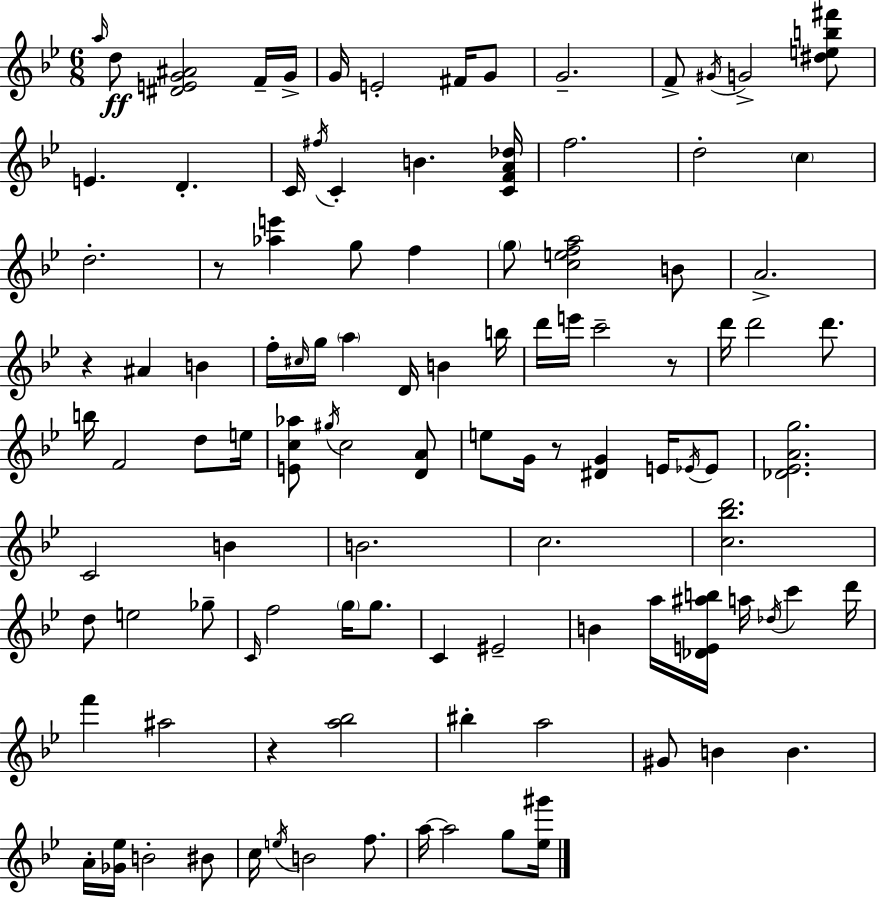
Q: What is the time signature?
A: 6/8